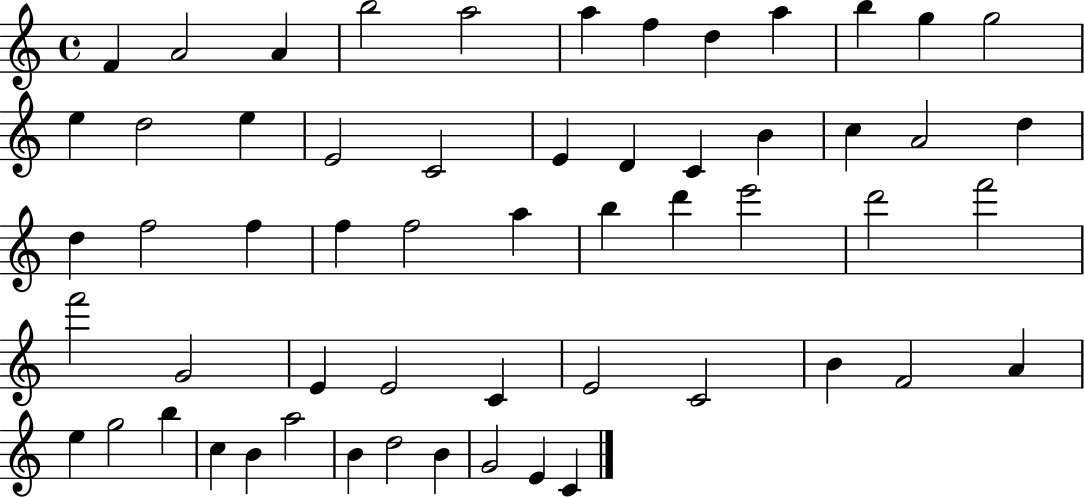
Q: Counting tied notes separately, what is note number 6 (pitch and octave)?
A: A5